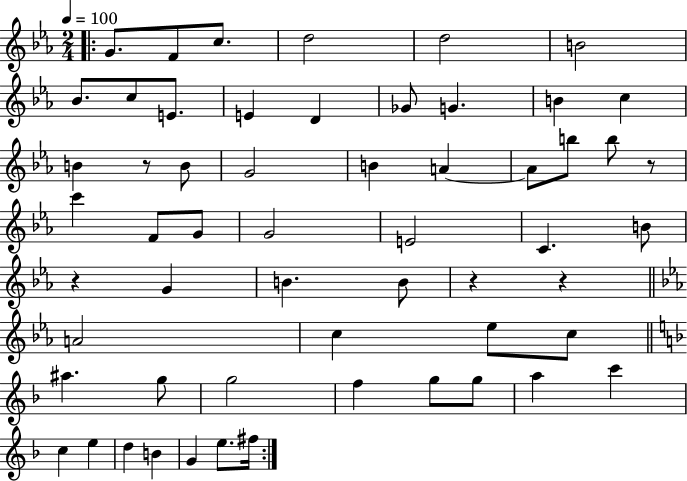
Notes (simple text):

G4/e. F4/e C5/e. D5/h D5/h B4/h Bb4/e. C5/e E4/e. E4/q D4/q Gb4/e G4/q. B4/q C5/q B4/q R/e B4/e G4/h B4/q A4/q A4/e B5/e B5/e R/e C6/q F4/e G4/e G4/h E4/h C4/q. B4/e R/q G4/q B4/q. B4/e R/q R/q A4/h C5/q Eb5/e C5/e A#5/q. G5/e G5/h F5/q G5/e G5/e A5/q C6/q C5/q E5/q D5/q B4/q G4/q E5/e. F#5/s